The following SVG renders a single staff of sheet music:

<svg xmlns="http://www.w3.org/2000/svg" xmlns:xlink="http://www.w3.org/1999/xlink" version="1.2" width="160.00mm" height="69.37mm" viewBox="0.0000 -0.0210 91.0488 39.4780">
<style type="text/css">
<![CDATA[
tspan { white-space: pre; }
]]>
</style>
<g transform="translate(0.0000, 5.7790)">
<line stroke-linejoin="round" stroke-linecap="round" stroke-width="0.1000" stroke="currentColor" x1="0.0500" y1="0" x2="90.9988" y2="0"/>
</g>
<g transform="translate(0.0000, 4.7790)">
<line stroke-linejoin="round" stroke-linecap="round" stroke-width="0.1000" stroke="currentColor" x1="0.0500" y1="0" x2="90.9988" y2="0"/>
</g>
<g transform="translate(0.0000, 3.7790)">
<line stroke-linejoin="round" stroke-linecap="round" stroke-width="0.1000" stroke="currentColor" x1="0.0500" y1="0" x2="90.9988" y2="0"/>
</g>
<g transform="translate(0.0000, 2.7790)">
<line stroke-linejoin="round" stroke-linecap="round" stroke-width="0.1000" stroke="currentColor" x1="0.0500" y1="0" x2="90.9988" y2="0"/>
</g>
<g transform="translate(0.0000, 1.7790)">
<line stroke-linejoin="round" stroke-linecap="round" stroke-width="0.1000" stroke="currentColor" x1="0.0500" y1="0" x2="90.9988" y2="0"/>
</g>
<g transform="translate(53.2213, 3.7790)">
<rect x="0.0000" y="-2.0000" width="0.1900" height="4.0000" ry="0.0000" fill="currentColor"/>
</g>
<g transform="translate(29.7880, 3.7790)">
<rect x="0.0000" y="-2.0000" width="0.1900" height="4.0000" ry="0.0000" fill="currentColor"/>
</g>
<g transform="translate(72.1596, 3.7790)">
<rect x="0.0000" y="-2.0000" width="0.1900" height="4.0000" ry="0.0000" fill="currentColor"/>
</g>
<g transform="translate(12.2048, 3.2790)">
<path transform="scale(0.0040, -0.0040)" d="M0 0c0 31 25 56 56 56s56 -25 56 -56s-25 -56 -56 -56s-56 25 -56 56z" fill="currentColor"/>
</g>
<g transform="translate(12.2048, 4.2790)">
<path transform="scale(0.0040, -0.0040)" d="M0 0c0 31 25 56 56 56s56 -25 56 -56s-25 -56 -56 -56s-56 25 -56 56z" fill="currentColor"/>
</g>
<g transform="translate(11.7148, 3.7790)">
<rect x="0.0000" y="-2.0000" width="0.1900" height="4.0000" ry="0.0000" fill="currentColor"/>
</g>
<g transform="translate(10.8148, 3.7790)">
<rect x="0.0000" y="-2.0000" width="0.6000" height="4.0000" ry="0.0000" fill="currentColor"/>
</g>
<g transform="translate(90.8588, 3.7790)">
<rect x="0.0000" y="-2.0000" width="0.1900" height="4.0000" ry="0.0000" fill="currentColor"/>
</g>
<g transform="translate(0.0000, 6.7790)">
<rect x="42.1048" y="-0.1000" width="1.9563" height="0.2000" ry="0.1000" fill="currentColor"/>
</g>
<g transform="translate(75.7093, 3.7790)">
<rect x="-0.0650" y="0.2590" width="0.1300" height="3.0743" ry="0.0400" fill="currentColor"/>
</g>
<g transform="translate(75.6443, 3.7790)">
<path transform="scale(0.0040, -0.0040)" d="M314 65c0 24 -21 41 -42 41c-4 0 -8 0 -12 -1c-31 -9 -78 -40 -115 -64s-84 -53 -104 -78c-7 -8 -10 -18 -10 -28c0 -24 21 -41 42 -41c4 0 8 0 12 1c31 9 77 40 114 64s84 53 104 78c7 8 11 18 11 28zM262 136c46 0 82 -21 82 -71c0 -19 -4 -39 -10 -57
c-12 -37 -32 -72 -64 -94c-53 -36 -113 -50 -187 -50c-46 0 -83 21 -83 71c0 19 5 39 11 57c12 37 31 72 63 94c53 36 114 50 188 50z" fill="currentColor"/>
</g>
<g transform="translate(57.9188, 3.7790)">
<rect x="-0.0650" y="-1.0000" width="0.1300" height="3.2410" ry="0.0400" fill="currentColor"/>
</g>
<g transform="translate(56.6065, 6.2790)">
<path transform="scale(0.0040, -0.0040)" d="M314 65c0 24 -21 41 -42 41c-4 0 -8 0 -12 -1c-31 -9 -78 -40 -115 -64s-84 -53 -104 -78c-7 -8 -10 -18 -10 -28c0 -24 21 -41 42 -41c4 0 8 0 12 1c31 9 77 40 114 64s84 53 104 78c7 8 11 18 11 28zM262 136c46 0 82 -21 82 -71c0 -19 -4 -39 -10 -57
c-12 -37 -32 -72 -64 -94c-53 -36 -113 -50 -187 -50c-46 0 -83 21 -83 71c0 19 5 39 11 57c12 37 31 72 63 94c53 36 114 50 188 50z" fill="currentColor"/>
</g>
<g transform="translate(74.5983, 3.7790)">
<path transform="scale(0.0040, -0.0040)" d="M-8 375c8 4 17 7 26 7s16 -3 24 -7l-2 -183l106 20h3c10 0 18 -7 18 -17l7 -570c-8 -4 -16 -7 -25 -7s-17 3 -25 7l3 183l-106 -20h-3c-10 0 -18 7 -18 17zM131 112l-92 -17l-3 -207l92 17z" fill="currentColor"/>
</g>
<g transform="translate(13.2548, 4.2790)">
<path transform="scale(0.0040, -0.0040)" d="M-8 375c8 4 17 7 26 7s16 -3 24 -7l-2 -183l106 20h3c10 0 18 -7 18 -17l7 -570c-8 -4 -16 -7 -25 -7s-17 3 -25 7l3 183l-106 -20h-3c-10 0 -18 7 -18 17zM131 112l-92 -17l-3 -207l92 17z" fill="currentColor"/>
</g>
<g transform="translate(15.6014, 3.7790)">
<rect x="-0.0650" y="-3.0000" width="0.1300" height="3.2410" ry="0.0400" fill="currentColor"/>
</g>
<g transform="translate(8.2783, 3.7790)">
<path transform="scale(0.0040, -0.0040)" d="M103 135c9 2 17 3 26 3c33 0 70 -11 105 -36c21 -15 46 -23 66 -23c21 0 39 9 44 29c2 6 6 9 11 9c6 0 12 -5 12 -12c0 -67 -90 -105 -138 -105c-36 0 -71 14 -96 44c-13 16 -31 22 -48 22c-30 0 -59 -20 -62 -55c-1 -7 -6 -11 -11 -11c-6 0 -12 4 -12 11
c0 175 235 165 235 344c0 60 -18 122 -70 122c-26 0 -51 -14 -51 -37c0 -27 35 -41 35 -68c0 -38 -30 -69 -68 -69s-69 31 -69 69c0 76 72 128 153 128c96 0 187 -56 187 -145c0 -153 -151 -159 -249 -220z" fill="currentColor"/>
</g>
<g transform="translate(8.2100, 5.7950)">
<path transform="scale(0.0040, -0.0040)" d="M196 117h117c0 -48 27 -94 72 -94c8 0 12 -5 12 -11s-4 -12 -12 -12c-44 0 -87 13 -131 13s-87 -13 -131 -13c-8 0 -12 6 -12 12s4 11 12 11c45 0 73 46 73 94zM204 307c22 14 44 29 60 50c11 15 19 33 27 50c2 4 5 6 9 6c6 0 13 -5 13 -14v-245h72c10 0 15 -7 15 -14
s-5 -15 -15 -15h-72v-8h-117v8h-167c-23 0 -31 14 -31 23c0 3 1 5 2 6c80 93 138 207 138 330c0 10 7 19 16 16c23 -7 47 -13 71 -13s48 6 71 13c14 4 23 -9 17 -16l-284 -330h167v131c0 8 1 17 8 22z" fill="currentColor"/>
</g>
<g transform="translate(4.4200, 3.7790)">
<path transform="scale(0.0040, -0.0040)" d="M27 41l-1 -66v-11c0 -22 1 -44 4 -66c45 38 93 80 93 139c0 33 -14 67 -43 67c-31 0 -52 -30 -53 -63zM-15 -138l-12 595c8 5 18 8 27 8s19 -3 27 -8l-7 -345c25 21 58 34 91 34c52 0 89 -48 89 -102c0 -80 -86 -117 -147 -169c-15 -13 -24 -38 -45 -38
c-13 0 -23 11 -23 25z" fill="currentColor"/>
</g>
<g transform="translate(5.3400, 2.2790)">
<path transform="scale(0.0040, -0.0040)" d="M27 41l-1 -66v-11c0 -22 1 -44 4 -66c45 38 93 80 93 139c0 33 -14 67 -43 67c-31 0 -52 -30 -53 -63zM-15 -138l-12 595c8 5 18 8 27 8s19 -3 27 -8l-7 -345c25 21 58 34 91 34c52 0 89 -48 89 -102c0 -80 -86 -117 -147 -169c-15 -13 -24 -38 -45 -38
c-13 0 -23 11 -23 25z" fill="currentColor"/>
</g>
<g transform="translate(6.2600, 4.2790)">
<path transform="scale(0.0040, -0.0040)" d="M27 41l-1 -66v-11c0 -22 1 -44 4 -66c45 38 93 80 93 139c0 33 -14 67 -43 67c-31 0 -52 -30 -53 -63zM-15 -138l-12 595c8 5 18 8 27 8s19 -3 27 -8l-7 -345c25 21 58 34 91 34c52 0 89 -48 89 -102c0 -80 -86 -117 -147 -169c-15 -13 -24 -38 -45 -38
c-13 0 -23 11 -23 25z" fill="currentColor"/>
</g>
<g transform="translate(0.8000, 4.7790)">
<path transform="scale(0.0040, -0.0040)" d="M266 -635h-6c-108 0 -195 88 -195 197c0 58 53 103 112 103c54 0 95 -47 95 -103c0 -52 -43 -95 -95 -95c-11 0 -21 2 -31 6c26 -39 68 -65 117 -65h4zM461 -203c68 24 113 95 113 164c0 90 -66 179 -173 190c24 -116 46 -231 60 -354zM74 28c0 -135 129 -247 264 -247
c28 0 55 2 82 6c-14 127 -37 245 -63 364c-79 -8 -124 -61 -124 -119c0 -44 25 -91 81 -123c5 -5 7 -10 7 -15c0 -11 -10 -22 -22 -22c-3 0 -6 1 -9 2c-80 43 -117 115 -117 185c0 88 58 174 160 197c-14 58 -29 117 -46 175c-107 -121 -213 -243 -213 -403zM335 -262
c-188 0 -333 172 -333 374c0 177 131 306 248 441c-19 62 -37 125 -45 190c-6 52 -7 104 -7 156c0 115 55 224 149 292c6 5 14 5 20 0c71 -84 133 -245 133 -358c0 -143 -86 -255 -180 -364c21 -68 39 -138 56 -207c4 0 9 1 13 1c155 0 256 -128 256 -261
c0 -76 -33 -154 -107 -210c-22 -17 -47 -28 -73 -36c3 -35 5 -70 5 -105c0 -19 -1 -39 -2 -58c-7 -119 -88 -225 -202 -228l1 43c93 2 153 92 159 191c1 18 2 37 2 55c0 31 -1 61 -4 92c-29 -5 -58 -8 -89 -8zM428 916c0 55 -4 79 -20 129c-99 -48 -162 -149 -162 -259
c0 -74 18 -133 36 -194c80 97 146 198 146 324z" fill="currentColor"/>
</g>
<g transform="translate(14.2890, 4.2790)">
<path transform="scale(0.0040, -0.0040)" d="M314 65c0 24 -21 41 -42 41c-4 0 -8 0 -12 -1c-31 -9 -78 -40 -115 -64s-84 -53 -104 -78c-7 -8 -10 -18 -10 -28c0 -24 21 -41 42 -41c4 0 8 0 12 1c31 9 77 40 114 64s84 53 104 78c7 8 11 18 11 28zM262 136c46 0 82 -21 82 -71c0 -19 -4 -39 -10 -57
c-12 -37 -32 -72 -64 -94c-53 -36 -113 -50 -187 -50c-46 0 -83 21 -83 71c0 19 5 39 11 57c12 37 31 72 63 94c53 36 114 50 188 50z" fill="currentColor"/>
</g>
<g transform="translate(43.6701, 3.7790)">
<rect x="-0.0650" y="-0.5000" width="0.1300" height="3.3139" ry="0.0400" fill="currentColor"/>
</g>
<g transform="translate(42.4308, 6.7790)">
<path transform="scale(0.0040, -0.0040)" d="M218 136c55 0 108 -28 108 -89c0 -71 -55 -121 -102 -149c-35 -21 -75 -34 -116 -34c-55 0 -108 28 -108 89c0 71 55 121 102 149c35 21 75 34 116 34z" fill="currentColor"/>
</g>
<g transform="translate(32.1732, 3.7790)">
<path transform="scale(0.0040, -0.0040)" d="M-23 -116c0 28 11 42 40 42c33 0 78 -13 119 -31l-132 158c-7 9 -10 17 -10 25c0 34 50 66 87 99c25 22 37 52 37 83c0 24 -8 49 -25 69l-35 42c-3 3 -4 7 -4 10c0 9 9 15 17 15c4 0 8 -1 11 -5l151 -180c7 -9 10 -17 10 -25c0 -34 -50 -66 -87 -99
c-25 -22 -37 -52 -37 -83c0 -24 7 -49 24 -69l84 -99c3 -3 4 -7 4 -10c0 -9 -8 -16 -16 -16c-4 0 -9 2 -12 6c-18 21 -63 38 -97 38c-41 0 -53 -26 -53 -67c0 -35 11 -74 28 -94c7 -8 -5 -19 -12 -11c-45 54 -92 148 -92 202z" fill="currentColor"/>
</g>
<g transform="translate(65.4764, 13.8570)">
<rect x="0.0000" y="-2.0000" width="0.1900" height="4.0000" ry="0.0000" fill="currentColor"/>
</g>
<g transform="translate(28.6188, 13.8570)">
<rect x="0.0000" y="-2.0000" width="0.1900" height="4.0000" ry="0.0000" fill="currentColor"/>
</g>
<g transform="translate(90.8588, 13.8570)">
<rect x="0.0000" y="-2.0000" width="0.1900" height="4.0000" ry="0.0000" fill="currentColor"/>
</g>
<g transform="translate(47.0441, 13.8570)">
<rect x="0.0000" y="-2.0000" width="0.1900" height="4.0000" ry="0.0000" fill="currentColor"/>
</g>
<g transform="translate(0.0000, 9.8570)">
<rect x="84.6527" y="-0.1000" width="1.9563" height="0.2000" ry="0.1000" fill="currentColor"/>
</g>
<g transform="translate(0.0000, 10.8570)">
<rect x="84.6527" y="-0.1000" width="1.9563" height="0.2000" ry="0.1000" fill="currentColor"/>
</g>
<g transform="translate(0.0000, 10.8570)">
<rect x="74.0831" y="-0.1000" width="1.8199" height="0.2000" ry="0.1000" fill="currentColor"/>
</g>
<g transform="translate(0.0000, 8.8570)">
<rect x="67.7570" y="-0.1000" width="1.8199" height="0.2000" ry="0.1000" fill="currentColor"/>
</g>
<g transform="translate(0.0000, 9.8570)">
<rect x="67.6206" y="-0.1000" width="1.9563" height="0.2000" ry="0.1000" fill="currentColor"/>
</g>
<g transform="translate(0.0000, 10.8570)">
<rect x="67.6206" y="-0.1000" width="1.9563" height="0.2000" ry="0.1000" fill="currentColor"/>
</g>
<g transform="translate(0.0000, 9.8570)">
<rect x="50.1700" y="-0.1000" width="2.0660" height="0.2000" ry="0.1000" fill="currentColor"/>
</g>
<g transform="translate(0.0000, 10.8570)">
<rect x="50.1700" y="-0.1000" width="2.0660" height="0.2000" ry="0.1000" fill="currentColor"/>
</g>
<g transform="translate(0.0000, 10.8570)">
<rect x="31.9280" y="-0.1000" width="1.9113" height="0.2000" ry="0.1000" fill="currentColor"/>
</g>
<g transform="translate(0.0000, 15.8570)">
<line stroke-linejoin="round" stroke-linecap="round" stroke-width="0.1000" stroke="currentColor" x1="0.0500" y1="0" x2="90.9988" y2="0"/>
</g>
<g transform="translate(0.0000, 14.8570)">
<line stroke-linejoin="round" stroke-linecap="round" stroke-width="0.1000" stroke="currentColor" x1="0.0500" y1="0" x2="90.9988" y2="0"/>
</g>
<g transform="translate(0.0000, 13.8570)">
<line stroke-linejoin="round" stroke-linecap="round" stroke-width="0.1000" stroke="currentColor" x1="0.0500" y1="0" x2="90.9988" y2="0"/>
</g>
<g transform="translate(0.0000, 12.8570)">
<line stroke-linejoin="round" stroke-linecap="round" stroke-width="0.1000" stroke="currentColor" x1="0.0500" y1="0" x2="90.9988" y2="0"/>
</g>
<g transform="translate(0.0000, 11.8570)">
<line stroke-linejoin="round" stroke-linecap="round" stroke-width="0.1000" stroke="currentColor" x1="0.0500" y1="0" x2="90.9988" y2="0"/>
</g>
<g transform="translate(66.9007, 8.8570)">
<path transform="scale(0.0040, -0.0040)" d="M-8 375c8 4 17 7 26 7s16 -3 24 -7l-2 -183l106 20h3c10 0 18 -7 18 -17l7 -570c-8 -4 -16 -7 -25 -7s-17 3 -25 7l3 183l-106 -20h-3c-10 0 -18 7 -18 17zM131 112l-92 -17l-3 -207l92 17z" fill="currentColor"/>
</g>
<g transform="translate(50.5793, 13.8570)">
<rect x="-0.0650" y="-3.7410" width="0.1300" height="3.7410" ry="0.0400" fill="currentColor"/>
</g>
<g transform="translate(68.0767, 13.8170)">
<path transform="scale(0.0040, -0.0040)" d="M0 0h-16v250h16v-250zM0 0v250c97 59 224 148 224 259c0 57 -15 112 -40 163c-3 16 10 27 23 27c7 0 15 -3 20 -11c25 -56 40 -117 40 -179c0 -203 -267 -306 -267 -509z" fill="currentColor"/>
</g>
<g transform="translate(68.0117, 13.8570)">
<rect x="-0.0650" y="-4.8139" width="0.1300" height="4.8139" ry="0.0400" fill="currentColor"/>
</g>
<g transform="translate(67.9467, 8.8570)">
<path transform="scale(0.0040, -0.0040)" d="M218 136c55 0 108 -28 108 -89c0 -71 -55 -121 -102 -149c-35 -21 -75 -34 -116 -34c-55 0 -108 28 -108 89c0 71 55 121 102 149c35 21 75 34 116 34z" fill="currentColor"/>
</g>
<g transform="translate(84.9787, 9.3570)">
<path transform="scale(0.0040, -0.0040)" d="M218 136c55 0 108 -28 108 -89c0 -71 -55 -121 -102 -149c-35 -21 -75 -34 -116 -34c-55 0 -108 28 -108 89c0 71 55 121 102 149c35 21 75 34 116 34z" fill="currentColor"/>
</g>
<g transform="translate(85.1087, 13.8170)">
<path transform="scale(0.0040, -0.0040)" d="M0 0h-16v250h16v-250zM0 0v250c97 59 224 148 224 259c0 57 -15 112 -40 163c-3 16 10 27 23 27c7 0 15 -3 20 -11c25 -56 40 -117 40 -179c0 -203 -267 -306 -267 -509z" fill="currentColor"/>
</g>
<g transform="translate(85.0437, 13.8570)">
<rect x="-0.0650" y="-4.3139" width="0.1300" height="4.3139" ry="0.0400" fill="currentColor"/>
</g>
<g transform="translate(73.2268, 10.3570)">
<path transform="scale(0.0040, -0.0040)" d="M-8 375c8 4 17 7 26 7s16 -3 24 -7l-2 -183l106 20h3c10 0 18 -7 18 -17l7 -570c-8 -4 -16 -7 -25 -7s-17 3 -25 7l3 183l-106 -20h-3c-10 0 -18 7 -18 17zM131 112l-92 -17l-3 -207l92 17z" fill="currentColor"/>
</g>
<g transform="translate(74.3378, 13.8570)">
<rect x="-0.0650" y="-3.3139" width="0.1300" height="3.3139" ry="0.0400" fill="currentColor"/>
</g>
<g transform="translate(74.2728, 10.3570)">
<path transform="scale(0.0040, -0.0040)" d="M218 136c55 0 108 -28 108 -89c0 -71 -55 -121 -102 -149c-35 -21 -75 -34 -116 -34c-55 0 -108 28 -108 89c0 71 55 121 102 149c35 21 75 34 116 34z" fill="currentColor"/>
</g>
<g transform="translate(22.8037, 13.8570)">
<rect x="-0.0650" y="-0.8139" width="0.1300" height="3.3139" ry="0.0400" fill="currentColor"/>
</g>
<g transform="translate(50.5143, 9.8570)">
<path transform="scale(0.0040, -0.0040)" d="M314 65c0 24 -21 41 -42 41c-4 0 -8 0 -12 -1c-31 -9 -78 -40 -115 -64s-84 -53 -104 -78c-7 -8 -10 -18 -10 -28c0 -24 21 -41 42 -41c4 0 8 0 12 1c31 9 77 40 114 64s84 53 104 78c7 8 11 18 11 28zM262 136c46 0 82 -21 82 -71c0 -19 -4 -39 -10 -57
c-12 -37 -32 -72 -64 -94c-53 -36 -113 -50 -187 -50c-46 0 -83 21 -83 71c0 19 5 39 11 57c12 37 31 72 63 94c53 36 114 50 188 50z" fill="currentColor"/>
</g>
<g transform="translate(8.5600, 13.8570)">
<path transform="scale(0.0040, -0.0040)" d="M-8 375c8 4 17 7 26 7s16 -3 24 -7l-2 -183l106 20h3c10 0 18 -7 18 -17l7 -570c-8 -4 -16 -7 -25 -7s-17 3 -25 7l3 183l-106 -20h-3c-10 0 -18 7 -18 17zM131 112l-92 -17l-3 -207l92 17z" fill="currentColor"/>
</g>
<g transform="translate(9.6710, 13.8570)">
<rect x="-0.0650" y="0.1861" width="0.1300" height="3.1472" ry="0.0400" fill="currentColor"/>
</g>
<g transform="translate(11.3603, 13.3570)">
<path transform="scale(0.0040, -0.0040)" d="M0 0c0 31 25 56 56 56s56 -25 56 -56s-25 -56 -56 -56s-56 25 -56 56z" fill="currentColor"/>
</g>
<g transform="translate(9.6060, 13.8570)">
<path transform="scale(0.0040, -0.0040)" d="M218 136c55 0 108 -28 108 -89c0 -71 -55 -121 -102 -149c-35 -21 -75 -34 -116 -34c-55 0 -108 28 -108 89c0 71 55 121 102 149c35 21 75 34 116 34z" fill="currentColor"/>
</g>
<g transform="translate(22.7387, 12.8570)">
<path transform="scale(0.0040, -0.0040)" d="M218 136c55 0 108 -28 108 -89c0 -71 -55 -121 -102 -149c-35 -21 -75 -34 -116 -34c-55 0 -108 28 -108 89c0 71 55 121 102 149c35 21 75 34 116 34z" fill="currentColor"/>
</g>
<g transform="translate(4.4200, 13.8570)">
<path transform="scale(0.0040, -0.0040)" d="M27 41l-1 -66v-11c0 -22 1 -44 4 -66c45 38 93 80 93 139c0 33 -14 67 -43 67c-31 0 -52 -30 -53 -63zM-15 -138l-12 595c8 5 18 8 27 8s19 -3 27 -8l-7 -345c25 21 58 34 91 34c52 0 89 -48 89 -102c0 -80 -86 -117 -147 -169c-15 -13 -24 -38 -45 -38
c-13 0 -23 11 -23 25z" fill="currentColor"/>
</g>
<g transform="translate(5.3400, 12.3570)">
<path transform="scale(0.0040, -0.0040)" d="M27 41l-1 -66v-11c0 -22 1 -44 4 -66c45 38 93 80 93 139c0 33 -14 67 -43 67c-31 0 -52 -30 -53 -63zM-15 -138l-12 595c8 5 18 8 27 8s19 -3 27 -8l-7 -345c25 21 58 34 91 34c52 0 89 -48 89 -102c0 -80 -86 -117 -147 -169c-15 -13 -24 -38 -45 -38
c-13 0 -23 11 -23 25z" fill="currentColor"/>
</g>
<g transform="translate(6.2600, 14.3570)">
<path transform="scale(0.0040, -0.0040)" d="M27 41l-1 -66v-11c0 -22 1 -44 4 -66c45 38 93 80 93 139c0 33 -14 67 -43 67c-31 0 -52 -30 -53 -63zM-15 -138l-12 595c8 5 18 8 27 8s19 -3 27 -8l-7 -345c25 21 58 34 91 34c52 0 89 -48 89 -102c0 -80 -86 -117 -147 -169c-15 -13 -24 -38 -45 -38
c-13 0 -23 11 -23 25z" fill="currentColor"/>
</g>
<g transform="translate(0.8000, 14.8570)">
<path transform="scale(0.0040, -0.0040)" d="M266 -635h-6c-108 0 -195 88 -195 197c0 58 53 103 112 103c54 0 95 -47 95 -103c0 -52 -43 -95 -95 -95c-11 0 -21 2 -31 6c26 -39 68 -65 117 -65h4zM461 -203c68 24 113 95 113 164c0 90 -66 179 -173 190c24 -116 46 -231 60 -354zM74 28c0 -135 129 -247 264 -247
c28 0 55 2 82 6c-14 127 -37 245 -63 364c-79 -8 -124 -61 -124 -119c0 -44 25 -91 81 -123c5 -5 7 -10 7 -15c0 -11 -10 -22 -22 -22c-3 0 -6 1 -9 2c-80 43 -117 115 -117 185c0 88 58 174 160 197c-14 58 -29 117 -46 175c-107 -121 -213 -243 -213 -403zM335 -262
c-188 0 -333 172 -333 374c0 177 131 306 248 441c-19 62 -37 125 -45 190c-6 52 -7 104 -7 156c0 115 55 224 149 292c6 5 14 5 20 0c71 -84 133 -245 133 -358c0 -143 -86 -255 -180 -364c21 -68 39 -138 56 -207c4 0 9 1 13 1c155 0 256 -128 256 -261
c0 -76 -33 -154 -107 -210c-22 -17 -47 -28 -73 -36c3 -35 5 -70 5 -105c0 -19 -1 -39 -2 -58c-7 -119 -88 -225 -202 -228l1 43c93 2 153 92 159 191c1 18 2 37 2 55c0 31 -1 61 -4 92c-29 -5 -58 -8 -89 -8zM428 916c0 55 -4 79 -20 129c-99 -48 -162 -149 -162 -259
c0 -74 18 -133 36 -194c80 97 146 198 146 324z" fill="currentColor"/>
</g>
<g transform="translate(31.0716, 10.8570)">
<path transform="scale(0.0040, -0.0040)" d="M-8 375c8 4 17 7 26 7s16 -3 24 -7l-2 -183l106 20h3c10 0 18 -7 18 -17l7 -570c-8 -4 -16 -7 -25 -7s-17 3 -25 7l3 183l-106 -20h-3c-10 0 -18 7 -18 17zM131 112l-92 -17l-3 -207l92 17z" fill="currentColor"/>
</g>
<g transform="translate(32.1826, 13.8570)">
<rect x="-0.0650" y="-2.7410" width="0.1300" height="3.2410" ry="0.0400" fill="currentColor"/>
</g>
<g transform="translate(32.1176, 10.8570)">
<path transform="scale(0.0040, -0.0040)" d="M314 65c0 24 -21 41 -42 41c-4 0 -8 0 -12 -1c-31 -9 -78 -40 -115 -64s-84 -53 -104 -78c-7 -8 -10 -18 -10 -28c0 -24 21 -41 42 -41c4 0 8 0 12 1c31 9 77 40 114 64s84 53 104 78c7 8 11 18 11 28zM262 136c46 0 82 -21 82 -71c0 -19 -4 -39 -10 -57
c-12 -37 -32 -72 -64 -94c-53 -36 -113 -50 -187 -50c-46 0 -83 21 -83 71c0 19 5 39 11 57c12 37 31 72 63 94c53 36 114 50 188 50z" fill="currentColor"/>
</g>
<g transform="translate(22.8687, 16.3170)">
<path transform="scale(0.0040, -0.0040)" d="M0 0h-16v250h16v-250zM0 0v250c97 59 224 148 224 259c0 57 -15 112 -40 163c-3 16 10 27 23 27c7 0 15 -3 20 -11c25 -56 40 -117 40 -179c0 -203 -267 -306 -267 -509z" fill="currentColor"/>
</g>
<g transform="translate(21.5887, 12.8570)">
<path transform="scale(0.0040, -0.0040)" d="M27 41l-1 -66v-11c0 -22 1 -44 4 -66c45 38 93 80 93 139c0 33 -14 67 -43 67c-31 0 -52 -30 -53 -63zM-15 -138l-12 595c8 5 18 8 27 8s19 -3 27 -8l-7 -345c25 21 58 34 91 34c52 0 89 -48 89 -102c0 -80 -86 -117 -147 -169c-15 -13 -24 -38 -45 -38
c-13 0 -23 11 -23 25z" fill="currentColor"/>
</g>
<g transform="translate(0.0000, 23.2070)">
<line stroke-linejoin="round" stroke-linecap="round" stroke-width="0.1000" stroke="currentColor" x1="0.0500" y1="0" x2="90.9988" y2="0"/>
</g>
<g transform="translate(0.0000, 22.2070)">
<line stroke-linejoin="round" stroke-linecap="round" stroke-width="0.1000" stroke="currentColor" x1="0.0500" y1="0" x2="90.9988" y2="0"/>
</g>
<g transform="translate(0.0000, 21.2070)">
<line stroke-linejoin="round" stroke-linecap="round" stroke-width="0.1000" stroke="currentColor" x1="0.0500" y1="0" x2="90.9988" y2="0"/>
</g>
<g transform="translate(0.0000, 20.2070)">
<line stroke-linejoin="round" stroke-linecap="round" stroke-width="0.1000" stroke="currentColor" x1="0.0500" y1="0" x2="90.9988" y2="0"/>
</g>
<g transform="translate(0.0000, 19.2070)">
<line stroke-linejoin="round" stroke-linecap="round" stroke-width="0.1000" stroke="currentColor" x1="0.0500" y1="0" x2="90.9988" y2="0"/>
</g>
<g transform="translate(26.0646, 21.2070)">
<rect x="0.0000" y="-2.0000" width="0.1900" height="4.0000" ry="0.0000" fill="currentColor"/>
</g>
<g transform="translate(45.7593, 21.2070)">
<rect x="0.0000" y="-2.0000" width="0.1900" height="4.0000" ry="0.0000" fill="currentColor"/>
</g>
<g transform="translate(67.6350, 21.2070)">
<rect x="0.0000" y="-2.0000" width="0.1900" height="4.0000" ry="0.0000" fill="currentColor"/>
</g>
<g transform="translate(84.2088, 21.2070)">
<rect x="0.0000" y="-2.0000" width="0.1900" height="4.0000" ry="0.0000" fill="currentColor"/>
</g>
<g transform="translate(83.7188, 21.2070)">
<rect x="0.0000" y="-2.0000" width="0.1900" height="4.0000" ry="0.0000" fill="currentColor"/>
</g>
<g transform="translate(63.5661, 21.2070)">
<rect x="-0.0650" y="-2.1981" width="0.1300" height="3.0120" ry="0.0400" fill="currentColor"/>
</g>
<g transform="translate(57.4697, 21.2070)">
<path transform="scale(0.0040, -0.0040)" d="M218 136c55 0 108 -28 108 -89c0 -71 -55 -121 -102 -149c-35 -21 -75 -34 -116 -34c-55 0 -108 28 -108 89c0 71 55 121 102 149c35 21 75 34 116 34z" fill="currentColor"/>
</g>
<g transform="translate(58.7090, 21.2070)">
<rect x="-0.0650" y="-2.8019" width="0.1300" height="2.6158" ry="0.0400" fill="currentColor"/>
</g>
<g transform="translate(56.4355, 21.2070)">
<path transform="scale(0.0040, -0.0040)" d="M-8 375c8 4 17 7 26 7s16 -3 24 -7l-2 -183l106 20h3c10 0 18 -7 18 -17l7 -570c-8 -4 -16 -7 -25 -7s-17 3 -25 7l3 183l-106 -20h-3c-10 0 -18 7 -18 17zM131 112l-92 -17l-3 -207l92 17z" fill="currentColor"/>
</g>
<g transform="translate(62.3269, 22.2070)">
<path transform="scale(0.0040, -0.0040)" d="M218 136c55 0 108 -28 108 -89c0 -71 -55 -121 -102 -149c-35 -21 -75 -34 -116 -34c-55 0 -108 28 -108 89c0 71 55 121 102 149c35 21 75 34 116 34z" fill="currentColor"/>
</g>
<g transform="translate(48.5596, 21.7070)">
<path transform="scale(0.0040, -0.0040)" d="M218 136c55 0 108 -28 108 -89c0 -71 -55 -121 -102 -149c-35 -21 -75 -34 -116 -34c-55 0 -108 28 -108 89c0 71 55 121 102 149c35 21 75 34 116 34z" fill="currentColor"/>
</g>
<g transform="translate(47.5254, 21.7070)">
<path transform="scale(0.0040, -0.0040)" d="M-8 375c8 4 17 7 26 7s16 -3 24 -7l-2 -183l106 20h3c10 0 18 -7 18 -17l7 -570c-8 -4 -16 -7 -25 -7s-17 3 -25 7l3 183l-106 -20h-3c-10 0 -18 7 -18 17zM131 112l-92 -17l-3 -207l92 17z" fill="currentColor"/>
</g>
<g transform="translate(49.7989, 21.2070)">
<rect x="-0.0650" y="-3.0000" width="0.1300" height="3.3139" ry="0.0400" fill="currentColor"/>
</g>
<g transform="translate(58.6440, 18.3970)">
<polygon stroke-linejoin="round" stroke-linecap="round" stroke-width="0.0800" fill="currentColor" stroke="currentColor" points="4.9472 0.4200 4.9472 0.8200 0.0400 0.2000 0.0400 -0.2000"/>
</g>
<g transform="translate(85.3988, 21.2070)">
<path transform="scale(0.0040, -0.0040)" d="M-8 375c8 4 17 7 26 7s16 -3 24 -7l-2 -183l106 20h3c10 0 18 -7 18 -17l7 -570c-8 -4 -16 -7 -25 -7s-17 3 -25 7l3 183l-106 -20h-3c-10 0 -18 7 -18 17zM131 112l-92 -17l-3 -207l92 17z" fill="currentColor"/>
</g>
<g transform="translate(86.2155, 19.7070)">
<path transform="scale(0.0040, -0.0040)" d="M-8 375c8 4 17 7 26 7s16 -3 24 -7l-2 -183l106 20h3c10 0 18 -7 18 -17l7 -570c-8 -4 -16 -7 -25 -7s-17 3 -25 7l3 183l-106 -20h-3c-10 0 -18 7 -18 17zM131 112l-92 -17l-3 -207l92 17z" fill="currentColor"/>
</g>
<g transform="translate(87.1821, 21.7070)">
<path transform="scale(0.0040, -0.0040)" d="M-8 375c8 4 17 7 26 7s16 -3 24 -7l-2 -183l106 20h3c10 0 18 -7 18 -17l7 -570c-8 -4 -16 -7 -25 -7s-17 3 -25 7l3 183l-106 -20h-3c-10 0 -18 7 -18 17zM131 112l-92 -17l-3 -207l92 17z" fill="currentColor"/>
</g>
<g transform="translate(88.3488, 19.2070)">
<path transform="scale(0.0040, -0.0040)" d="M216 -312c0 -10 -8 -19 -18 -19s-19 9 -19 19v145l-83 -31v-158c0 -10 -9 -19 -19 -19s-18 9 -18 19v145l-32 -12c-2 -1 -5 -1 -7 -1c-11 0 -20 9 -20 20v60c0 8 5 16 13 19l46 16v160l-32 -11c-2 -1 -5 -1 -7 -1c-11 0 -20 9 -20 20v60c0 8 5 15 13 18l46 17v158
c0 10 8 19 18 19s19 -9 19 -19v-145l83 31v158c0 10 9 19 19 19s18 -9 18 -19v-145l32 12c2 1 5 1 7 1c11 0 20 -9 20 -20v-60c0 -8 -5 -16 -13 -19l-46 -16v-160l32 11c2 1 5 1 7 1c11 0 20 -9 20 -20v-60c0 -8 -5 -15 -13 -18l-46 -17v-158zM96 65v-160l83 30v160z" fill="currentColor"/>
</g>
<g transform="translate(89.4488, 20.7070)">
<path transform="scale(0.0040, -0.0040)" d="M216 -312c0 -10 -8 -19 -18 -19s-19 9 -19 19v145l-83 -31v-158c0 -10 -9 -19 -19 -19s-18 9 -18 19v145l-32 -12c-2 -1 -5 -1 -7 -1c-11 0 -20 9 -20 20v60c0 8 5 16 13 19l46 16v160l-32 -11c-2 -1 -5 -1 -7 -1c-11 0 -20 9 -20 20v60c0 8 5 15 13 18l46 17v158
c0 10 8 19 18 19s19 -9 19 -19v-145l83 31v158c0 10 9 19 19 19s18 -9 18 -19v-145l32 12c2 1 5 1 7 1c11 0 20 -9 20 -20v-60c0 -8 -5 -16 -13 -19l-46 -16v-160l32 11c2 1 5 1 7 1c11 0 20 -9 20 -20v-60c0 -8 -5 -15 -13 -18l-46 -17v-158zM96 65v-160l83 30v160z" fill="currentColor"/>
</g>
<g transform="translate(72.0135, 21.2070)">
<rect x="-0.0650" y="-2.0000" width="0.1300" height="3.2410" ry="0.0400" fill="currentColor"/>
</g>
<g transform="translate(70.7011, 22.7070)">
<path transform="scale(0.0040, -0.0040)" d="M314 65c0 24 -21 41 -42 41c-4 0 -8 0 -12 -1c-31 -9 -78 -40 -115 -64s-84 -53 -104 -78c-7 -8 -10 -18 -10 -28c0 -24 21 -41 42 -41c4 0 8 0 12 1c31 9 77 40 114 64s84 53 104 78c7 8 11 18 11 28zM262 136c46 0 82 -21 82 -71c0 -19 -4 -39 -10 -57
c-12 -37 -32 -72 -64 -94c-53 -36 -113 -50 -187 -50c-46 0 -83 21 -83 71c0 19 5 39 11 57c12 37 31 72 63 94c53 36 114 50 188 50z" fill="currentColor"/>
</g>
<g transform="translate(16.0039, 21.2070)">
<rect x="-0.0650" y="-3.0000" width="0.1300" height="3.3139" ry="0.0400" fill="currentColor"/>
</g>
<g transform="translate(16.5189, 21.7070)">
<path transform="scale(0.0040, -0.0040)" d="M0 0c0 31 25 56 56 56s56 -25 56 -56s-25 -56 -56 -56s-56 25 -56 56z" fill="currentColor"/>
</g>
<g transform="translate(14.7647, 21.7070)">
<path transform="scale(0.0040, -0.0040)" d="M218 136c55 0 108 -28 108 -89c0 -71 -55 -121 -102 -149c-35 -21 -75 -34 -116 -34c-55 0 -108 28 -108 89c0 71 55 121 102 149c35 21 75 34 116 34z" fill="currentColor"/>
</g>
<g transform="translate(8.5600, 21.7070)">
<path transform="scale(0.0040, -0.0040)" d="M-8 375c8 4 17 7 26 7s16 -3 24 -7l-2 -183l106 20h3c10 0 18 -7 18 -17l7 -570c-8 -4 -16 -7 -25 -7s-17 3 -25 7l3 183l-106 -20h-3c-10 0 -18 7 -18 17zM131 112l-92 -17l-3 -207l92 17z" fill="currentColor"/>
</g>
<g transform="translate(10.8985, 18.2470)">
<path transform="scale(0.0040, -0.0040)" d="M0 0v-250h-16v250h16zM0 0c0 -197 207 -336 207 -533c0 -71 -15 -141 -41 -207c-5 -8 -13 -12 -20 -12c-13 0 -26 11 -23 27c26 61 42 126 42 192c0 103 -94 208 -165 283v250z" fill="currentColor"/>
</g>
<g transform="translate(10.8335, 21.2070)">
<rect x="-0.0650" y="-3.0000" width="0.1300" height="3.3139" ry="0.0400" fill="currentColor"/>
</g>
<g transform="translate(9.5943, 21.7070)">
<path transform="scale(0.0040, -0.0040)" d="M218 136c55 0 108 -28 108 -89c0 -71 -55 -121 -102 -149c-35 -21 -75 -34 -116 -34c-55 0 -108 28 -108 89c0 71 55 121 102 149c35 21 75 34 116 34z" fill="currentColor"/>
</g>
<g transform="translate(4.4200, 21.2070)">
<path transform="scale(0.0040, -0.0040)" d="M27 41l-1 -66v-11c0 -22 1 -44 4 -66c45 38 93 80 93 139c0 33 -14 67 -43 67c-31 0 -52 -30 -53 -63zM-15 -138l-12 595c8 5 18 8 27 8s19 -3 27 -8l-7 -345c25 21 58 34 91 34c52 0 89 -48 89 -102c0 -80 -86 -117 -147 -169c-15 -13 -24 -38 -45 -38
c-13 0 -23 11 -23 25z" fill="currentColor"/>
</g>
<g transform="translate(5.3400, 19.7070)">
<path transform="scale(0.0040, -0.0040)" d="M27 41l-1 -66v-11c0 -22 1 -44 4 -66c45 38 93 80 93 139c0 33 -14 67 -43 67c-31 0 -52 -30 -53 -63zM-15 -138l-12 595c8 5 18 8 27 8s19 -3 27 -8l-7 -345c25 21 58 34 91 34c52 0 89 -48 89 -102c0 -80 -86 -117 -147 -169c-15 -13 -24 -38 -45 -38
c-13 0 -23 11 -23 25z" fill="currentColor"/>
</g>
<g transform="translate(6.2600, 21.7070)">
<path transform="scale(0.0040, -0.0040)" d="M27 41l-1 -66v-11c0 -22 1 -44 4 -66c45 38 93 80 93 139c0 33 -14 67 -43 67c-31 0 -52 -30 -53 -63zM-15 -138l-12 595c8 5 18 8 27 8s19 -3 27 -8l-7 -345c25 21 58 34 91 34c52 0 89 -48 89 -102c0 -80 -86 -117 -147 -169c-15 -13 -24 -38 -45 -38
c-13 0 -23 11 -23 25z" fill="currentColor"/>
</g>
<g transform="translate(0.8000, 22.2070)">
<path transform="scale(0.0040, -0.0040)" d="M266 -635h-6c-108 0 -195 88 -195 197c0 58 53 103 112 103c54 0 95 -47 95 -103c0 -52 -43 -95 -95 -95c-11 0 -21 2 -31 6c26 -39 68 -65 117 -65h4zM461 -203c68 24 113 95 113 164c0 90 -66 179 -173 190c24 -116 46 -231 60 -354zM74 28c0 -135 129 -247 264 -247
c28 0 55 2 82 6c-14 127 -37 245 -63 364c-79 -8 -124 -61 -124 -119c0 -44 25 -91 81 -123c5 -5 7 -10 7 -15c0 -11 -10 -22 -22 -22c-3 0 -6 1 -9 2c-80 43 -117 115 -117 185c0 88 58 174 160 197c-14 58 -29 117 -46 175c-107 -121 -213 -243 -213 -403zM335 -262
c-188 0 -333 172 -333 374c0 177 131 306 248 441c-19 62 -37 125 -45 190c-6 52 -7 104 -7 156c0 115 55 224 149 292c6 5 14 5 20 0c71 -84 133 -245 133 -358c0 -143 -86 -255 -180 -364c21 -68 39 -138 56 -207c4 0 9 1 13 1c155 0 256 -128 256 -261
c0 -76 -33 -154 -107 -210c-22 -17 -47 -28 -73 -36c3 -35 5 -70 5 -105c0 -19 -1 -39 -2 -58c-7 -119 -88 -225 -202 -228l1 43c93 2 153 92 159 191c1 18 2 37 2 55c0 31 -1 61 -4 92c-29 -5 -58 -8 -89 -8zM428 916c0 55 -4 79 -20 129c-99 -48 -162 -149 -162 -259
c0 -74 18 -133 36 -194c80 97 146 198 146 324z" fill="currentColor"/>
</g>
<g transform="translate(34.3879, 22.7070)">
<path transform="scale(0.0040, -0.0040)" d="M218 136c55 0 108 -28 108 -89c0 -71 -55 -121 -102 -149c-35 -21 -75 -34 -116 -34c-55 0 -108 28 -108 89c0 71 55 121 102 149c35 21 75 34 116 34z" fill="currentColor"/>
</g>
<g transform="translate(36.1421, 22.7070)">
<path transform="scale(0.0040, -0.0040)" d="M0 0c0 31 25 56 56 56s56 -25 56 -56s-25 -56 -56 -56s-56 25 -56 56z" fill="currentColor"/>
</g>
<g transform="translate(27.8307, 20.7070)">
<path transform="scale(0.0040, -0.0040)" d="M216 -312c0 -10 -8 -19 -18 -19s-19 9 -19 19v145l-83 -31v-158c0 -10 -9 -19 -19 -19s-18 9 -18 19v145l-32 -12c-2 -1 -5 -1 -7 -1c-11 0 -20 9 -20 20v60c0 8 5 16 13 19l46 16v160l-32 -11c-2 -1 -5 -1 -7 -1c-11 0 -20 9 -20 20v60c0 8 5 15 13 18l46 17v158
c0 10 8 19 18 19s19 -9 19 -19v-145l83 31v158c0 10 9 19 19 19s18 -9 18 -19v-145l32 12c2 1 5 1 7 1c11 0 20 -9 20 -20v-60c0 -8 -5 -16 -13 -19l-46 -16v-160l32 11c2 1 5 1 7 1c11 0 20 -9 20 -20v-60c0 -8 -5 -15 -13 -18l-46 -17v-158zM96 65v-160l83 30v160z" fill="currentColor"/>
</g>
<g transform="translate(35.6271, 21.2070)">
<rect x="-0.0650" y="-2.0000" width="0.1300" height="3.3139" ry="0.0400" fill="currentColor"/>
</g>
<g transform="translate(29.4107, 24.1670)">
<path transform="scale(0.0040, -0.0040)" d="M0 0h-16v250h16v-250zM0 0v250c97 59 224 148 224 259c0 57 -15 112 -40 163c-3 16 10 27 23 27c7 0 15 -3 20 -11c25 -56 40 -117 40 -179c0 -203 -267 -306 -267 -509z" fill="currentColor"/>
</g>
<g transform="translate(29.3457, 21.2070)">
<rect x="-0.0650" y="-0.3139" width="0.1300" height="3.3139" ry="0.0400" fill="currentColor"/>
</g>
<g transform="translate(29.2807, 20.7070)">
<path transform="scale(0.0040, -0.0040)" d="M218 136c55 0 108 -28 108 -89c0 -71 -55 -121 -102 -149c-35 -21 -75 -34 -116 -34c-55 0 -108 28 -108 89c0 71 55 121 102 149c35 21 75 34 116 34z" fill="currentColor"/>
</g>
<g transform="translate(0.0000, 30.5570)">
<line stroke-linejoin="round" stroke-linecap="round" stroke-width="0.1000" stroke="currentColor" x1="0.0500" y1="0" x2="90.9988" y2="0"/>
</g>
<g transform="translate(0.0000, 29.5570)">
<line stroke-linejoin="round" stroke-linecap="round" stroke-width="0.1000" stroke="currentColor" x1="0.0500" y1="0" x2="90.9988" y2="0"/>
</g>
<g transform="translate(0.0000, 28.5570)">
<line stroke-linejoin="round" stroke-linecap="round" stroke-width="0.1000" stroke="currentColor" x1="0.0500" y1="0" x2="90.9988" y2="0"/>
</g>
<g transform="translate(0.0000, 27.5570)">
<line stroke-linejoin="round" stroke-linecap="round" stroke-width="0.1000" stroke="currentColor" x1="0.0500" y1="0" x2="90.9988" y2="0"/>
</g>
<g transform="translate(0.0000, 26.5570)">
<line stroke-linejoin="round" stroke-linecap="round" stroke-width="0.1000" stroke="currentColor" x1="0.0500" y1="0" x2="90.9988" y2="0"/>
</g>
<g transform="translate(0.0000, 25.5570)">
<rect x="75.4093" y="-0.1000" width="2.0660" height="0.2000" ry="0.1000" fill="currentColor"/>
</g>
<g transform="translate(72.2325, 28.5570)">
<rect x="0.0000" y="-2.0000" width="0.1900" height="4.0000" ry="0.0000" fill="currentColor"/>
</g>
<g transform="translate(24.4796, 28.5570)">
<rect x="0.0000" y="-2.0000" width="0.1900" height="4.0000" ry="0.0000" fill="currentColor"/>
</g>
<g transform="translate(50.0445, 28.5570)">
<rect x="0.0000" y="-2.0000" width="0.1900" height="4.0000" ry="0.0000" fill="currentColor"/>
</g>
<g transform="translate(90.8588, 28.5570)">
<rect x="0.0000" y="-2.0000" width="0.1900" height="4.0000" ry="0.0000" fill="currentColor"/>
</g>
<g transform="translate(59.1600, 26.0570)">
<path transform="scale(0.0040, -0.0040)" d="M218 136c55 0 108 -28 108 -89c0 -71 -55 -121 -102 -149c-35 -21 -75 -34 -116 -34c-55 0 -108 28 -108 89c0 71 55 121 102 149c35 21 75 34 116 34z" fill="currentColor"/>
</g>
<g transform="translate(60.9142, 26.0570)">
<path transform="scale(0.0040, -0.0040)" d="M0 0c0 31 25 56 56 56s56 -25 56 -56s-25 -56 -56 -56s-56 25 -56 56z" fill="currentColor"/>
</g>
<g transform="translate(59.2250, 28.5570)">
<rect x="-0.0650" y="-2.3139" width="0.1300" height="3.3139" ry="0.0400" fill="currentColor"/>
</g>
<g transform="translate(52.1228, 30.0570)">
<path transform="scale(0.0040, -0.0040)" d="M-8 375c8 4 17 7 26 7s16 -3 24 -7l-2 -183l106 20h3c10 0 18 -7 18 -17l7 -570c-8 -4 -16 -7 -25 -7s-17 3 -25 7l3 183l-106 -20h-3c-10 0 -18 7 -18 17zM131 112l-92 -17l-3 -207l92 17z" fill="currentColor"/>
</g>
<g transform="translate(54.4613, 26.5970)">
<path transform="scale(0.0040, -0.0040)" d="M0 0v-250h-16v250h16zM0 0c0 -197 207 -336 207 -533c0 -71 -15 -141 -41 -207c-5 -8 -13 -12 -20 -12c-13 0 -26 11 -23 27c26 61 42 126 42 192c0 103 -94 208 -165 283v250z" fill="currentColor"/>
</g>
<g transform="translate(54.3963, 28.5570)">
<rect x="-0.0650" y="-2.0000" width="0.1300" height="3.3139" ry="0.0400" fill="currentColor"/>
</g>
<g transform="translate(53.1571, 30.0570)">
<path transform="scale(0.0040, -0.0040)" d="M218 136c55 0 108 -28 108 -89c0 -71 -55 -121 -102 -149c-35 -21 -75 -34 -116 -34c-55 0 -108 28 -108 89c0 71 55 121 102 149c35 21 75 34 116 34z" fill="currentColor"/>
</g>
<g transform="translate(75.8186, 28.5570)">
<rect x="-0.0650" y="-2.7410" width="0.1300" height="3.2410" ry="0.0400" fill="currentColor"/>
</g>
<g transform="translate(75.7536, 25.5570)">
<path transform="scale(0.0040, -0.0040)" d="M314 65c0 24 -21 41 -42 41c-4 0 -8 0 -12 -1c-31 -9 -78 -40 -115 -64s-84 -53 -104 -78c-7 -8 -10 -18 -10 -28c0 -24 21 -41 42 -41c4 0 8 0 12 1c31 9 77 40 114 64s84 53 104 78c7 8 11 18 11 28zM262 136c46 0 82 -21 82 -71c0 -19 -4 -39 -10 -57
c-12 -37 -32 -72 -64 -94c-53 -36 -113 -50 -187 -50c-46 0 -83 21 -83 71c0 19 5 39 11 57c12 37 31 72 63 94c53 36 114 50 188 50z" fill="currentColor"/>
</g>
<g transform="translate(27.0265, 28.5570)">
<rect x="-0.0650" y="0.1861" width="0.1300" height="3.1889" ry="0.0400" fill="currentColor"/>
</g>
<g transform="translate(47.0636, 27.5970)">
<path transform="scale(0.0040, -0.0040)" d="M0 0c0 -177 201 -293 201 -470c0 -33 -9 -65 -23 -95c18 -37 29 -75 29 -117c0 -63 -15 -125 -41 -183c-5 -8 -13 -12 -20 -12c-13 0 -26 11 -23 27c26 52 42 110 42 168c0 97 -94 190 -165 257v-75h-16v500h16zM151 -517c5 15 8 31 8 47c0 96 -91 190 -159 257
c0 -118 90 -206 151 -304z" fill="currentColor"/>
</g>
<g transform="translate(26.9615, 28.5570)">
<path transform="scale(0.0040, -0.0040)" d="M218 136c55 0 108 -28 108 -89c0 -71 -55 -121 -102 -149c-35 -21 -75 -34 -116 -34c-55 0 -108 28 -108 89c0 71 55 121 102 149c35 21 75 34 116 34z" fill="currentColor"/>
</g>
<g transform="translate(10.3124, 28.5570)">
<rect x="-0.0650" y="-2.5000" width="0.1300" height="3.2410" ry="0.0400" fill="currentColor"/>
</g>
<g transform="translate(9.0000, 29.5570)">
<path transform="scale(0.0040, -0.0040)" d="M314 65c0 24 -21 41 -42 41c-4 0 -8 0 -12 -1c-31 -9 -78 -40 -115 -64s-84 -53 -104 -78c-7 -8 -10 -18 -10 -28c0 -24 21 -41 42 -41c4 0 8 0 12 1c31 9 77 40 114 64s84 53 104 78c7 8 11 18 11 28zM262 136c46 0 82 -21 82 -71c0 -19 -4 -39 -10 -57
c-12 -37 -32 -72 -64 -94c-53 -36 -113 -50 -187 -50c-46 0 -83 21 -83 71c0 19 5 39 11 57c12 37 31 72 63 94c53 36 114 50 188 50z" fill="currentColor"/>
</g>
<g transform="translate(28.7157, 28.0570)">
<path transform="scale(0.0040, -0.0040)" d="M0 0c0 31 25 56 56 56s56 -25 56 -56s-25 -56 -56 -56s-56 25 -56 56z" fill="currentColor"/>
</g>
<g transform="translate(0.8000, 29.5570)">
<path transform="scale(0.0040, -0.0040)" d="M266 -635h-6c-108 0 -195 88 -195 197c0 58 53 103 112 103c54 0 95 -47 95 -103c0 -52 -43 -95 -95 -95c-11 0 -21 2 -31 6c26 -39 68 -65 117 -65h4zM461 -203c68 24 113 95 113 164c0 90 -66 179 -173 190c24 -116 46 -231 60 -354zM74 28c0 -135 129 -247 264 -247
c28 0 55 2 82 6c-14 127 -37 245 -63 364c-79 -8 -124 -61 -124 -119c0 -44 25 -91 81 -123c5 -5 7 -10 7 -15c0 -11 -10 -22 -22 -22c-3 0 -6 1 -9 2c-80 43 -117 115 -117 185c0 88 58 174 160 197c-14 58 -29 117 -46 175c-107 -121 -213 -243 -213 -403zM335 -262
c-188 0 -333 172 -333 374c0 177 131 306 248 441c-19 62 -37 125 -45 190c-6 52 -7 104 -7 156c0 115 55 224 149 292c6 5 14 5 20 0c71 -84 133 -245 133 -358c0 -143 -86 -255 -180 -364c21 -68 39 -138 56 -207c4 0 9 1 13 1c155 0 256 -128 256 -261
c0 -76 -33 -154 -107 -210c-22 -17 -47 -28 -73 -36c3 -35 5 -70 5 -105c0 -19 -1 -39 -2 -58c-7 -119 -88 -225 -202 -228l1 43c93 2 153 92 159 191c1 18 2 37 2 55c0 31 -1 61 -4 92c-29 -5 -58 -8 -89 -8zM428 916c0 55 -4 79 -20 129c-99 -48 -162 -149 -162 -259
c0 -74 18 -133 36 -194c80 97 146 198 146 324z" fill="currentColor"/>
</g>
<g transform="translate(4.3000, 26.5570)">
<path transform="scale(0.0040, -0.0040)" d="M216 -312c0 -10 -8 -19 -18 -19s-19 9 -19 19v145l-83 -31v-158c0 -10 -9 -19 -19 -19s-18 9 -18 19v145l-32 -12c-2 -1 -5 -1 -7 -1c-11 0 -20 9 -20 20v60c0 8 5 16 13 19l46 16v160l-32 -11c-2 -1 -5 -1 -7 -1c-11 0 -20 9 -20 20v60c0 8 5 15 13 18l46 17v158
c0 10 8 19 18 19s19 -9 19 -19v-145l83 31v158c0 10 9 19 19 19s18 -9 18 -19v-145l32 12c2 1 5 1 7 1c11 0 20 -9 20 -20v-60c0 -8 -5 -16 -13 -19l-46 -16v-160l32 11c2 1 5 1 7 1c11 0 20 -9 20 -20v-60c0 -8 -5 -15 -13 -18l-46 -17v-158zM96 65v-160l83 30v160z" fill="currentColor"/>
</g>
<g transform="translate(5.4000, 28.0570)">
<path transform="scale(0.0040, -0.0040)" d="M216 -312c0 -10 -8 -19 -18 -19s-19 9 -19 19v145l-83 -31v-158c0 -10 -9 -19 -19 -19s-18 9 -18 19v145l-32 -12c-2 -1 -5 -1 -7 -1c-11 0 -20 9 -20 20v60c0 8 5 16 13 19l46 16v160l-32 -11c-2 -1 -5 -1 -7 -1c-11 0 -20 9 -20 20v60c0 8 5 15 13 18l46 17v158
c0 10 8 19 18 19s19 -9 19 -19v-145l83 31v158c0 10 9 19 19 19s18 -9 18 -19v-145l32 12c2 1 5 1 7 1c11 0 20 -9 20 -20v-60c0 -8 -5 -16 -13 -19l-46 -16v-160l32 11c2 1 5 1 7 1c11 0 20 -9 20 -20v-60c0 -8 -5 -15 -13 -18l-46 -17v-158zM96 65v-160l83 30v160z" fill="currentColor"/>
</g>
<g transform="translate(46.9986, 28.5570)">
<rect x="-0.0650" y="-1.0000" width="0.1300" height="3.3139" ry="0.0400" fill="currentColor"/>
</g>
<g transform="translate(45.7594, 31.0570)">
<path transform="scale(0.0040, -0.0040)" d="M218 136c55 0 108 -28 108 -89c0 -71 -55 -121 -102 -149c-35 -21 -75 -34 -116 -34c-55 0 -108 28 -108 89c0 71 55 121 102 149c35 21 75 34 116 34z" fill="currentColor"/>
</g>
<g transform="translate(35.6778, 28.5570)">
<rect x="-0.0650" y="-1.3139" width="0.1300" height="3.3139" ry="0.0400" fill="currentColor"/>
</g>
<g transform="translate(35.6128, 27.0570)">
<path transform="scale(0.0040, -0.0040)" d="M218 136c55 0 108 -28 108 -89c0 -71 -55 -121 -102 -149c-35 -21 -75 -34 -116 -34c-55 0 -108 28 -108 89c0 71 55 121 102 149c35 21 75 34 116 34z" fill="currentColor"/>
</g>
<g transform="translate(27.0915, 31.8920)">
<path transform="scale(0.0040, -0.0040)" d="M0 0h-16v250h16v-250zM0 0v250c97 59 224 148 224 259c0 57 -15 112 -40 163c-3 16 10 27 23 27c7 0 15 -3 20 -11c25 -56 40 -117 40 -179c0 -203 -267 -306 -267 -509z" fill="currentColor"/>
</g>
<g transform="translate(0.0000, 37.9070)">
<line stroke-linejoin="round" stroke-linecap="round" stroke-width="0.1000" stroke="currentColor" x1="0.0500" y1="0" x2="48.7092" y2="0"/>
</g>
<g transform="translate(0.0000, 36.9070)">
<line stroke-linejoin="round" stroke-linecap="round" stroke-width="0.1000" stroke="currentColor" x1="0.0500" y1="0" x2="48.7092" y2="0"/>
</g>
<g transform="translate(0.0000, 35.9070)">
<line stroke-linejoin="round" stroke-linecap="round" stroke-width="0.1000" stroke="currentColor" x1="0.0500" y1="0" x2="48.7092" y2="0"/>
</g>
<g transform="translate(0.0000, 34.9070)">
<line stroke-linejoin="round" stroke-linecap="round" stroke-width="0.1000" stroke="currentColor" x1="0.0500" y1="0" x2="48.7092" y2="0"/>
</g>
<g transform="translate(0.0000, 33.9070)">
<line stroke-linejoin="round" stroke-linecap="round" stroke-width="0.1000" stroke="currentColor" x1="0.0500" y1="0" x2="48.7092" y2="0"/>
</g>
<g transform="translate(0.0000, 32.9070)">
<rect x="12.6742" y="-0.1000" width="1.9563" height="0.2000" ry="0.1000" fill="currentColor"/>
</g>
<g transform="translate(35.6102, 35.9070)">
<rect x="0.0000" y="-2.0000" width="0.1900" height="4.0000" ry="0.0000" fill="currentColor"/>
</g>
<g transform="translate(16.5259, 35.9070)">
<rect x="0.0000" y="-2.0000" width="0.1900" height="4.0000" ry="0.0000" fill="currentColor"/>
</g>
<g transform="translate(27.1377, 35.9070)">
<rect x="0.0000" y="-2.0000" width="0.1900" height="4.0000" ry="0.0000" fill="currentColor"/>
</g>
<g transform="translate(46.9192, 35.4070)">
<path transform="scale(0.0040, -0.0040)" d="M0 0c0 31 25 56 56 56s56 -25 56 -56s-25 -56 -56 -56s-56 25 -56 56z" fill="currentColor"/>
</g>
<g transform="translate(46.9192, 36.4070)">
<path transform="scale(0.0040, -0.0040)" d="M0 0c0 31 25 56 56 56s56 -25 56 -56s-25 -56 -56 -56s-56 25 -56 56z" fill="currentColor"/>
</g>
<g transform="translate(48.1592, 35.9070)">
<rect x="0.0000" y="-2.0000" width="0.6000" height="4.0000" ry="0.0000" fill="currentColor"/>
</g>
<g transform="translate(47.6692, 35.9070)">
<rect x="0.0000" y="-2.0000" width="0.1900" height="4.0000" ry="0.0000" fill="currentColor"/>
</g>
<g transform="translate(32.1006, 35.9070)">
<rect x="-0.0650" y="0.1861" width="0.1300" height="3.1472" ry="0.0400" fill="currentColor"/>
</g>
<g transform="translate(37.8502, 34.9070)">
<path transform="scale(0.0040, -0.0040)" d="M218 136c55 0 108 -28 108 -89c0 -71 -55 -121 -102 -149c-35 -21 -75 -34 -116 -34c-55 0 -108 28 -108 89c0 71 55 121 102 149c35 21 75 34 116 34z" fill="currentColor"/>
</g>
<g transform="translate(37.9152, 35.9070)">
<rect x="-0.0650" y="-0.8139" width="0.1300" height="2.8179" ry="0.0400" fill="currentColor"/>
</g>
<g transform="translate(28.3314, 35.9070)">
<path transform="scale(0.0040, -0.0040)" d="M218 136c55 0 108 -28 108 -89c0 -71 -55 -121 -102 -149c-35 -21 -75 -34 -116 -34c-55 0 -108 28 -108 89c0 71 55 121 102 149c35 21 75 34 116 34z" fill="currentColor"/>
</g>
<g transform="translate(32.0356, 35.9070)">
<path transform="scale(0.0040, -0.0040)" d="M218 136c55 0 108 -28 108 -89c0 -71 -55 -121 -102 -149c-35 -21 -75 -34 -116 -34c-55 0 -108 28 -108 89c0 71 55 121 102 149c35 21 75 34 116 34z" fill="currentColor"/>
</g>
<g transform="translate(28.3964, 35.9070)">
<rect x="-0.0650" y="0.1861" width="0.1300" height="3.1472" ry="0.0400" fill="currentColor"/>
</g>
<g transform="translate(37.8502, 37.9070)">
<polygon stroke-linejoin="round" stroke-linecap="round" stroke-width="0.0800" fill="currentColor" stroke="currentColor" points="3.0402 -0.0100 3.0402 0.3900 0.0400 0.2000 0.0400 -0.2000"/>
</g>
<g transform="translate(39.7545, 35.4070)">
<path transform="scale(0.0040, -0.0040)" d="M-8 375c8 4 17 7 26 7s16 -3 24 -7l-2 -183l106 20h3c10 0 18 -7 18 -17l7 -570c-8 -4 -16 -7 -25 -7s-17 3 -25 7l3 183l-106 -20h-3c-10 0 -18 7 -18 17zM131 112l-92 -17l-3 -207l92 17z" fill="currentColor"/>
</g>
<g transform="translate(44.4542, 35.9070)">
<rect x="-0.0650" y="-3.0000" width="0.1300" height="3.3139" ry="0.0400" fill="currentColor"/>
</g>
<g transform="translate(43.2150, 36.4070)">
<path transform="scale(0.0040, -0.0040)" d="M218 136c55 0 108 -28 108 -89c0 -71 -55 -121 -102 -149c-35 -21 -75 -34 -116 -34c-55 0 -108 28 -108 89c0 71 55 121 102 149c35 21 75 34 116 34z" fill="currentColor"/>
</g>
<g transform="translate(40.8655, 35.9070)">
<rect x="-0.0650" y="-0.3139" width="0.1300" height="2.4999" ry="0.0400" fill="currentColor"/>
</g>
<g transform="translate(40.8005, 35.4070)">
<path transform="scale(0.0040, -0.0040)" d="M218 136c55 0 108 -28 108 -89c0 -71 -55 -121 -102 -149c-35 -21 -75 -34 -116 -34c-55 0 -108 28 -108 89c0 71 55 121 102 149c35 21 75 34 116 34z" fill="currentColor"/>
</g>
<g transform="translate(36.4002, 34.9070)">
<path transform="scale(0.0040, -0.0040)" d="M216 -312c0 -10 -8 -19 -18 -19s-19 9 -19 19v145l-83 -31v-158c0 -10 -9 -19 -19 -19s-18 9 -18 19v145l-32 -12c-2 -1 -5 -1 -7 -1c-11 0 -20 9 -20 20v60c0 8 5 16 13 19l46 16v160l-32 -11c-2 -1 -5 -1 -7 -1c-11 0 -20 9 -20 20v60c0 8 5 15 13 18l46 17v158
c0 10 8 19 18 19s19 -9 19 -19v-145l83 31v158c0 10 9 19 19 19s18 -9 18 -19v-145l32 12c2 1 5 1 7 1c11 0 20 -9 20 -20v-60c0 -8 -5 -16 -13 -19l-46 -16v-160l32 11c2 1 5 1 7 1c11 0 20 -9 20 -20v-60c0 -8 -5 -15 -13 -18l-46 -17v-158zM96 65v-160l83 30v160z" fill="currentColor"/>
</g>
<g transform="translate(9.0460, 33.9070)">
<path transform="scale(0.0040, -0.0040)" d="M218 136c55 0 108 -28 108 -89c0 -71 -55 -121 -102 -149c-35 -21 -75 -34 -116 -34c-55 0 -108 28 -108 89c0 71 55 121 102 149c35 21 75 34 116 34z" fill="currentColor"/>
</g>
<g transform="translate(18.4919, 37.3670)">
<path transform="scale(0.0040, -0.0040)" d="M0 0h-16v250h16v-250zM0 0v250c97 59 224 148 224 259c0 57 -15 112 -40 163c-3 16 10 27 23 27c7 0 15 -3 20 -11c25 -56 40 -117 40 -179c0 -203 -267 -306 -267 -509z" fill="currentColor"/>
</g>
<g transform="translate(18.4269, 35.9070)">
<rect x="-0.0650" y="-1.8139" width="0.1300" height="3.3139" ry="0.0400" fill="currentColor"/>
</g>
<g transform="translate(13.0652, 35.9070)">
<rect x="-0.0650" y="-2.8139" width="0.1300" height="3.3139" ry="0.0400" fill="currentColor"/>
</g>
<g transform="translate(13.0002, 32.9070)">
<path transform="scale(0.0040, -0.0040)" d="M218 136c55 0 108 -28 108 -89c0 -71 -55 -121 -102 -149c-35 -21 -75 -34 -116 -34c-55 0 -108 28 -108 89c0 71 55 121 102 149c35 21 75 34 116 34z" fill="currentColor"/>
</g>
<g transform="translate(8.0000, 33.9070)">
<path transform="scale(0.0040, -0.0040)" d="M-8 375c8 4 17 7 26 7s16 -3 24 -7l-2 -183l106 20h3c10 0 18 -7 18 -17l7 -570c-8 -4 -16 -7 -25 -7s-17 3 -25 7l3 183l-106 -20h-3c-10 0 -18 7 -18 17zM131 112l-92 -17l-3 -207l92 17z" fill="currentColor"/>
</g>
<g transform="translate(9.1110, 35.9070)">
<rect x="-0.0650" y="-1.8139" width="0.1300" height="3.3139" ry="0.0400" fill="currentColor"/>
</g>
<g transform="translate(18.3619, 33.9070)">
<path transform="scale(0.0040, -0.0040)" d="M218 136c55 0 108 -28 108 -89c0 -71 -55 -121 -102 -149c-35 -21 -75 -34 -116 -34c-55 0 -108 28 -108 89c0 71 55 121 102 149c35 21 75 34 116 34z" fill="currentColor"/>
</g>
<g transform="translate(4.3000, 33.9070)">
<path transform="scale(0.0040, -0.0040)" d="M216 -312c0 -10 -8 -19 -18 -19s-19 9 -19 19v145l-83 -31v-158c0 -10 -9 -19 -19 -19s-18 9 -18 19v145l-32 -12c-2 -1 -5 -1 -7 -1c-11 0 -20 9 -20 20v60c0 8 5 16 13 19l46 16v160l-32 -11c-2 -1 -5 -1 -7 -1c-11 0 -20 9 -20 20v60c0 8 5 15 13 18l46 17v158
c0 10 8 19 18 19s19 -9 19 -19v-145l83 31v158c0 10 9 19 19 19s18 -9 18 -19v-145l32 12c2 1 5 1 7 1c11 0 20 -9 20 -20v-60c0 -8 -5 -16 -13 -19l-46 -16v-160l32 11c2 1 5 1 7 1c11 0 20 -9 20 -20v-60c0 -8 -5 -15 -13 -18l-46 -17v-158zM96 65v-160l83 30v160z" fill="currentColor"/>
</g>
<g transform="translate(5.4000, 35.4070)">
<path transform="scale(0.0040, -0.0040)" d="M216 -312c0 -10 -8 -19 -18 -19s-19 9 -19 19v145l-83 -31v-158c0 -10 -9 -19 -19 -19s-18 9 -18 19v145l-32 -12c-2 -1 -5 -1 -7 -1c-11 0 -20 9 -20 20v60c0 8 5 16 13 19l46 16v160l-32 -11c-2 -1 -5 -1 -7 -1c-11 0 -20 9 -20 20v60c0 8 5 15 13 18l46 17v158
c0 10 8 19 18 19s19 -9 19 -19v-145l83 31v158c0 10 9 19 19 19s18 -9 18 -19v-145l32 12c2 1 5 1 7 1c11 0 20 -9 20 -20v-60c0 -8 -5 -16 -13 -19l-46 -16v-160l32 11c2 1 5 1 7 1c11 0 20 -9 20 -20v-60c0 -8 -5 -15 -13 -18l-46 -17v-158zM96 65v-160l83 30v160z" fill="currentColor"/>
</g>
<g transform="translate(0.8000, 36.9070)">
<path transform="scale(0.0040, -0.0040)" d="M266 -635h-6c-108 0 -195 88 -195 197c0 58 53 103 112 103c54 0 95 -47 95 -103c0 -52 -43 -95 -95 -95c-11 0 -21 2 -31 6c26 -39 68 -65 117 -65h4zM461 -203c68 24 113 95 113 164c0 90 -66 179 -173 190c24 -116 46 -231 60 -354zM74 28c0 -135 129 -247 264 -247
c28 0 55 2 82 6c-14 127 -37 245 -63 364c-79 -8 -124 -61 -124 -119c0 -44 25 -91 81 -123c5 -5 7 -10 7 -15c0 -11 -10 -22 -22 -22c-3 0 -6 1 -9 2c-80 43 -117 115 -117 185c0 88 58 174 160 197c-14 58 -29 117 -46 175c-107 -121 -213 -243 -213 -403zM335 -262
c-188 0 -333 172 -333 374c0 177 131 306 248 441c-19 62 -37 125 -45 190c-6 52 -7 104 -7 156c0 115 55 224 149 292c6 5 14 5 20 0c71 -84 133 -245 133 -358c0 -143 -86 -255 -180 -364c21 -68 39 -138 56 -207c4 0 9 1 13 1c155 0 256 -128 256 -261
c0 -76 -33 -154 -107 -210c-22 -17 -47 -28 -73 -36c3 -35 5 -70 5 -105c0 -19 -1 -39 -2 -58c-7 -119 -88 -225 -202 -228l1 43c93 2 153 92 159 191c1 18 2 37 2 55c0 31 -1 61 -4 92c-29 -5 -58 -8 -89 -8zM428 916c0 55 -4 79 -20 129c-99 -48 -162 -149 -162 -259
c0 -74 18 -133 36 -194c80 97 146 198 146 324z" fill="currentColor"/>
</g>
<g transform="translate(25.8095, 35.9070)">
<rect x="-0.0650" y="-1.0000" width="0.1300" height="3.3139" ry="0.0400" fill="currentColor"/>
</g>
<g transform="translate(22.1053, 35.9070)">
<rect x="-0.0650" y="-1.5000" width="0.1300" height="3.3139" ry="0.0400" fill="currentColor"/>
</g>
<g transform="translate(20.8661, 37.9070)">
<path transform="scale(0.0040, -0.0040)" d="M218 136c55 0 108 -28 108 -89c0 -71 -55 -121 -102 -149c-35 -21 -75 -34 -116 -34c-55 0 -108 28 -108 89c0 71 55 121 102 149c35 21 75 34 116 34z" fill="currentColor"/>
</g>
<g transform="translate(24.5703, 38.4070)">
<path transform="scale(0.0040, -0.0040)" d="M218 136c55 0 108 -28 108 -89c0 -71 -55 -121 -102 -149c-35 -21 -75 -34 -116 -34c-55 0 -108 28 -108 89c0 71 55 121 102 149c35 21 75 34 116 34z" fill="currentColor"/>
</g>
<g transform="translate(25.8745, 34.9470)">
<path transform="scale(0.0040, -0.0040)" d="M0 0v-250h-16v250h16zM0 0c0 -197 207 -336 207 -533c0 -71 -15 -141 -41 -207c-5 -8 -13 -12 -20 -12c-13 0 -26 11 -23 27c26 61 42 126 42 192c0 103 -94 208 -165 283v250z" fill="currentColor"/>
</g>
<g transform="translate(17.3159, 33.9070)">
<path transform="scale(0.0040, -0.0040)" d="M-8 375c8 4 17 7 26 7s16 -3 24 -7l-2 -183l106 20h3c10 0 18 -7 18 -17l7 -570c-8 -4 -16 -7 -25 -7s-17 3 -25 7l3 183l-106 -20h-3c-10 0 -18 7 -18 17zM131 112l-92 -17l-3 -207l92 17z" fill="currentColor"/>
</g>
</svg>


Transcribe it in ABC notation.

X:1
T:
M:2/4
L:1/8
K:Eb
|: =A4 | z2 C2 | D4 | =B4 |
=B3 _d | =a4 | c'4 | =e' =b2 d' |
=A =A3 | ^c F3 | =A2 =B G | F4 ||
K:D
G4 | B3/2 e2 D/2 | =F g3 | a4 |
=f2 a2 | =f E2 D | B2 B2 | ^d =c A2 :|